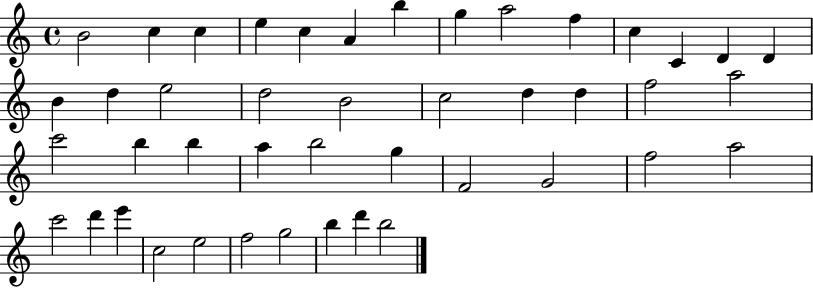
B4/h C5/q C5/q E5/q C5/q A4/q B5/q G5/q A5/h F5/q C5/q C4/q D4/q D4/q B4/q D5/q E5/h D5/h B4/h C5/h D5/q D5/q F5/h A5/h C6/h B5/q B5/q A5/q B5/h G5/q F4/h G4/h F5/h A5/h C6/h D6/q E6/q C5/h E5/h F5/h G5/h B5/q D6/q B5/h